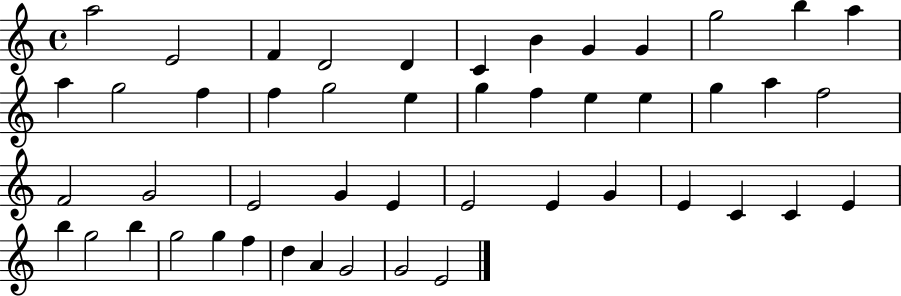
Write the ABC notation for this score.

X:1
T:
M:C
L:1/8
K:C
a4 E4 | F2 D4 D2 | C2 B2 G2 G2 | g4 b2 a2 |
a2 g4 f2 | f2 g4 e2 | g2 f2 e2 e2 | g2 a2 f4 |
F4 G4 | E4 G2 E2 | E4 E2 G2 | E2 C2 C2 E2 |
b2 g4 b2 | g4 g2 f2 | d2 A2 G4 | G4 E4 |]